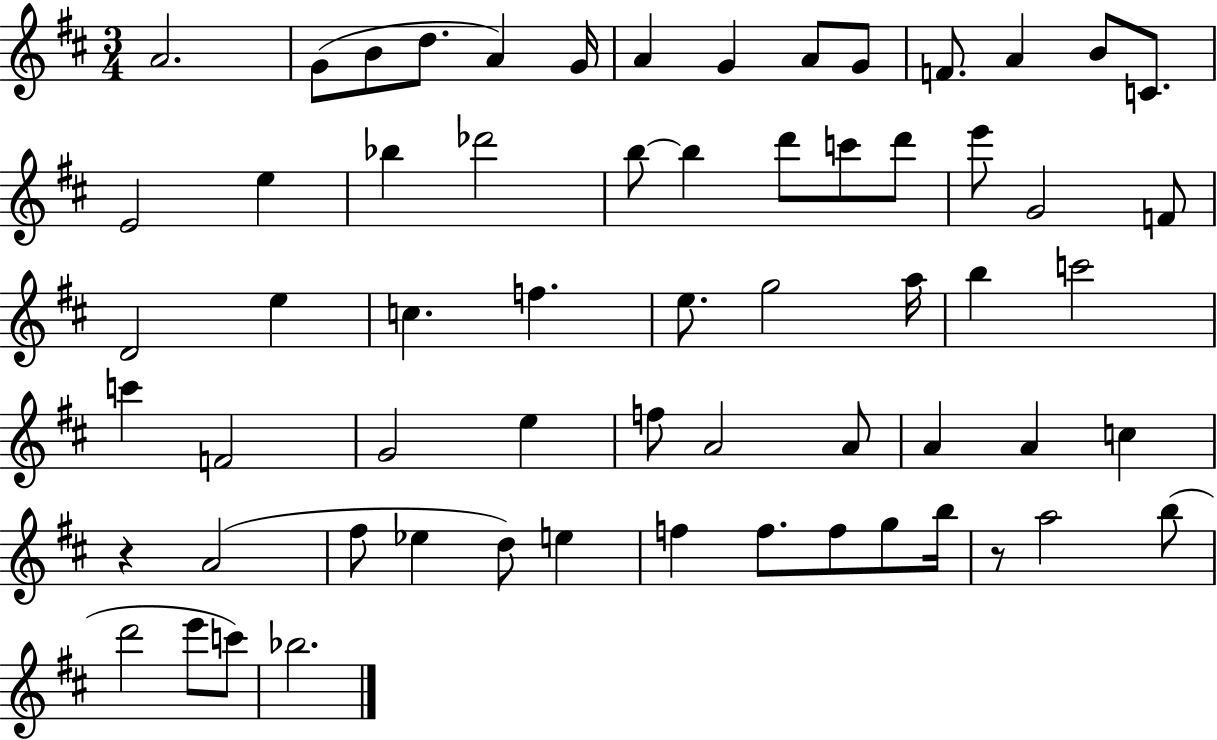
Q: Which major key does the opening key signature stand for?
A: D major